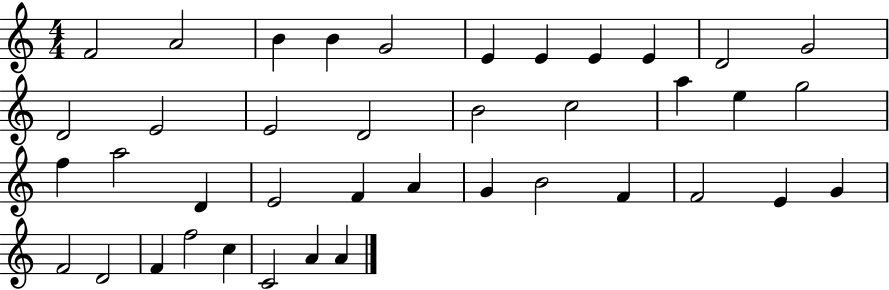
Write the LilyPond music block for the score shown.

{
  \clef treble
  \numericTimeSignature
  \time 4/4
  \key c \major
  f'2 a'2 | b'4 b'4 g'2 | e'4 e'4 e'4 e'4 | d'2 g'2 | \break d'2 e'2 | e'2 d'2 | b'2 c''2 | a''4 e''4 g''2 | \break f''4 a''2 d'4 | e'2 f'4 a'4 | g'4 b'2 f'4 | f'2 e'4 g'4 | \break f'2 d'2 | f'4 f''2 c''4 | c'2 a'4 a'4 | \bar "|."
}